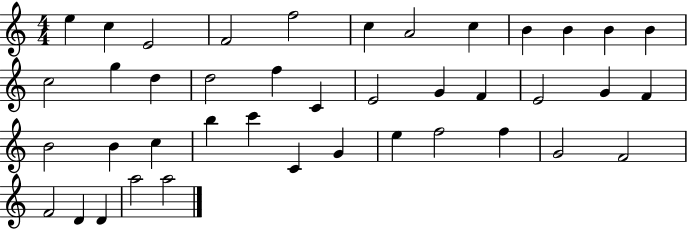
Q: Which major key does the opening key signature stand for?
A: C major